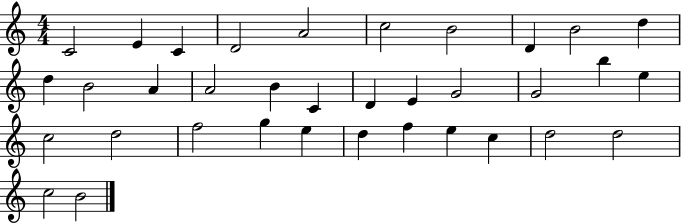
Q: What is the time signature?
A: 4/4